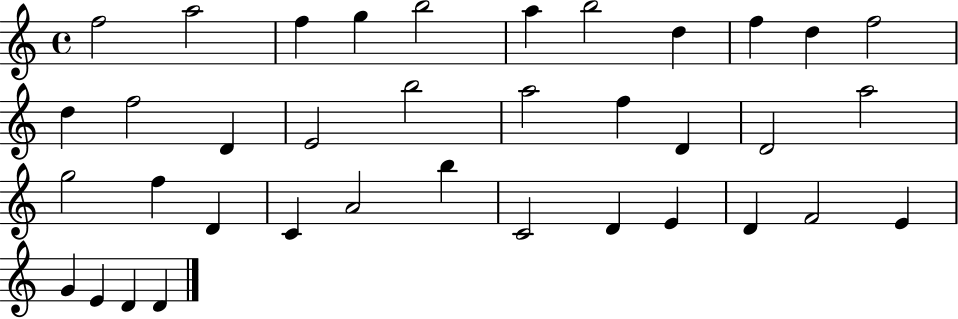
{
  \clef treble
  \time 4/4
  \defaultTimeSignature
  \key c \major
  f''2 a''2 | f''4 g''4 b''2 | a''4 b''2 d''4 | f''4 d''4 f''2 | \break d''4 f''2 d'4 | e'2 b''2 | a''2 f''4 d'4 | d'2 a''2 | \break g''2 f''4 d'4 | c'4 a'2 b''4 | c'2 d'4 e'4 | d'4 f'2 e'4 | \break g'4 e'4 d'4 d'4 | \bar "|."
}